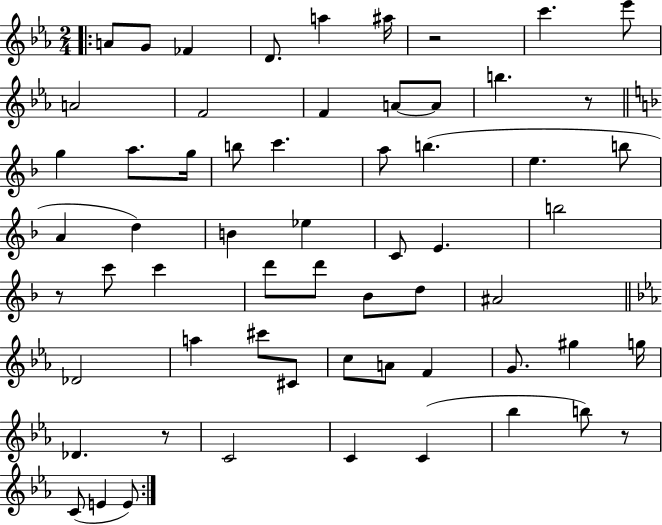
A4/e G4/e Fb4/q D4/e. A5/q A#5/s R/h C6/q. Eb6/e A4/h F4/h F4/q A4/e A4/e B5/q. R/e G5/q A5/e. G5/s B5/e C6/q. A5/e B5/q. E5/q. B5/e A4/q D5/q B4/q Eb5/q C4/e E4/q. B5/h R/e C6/e C6/q D6/e D6/e Bb4/e D5/e A#4/h Db4/h A5/q C#6/e C#4/e C5/e A4/e F4/q G4/e. G#5/q G5/s Db4/q. R/e C4/h C4/q C4/q Bb5/q B5/e R/e C4/e E4/q E4/e